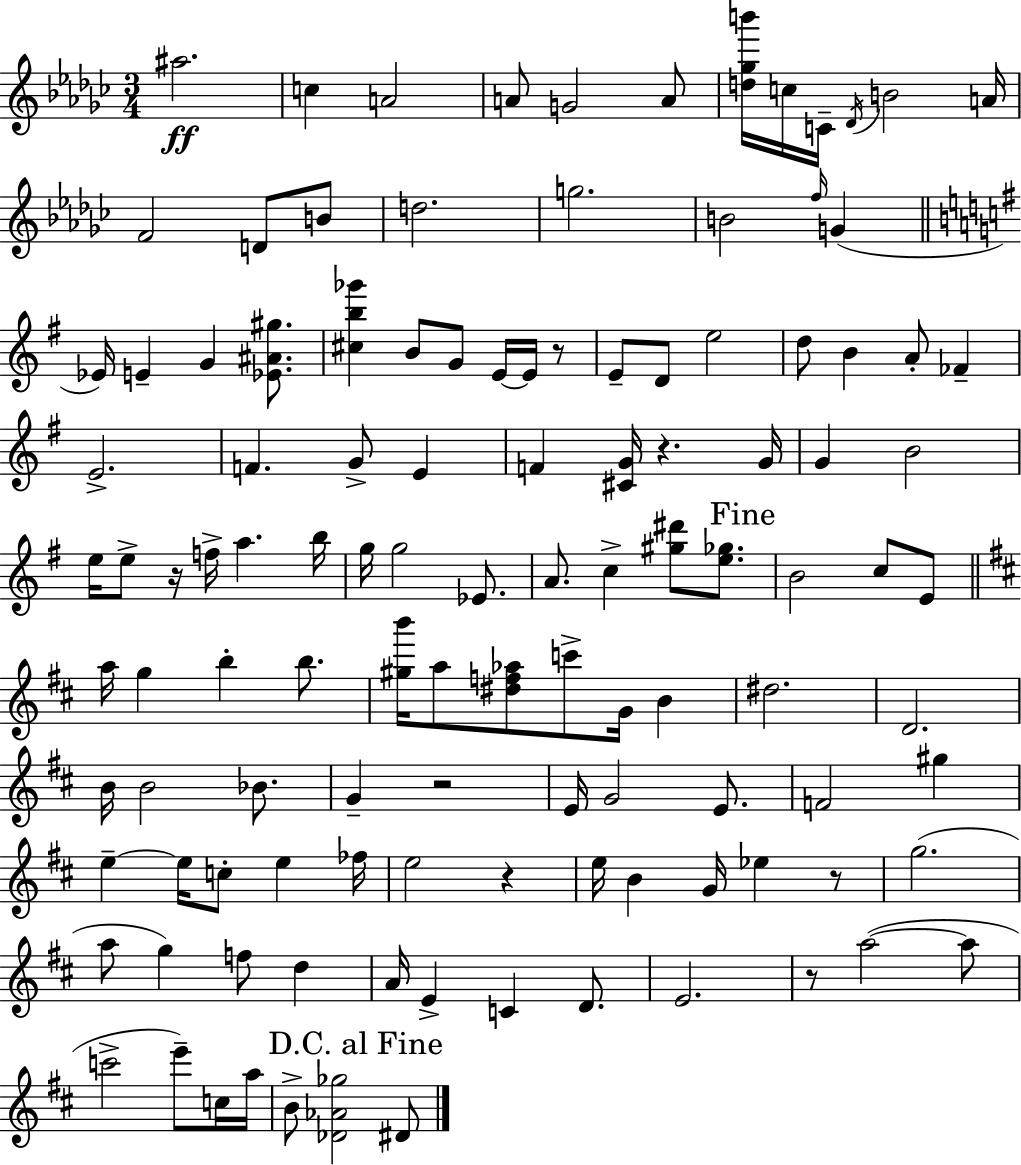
A#5/h. C5/q A4/h A4/e G4/h A4/e [D5,Gb5,B6]/s C5/s C4/s {Db4/s} B4/h A4/s F4/h D4/e B4/e D5/h. G5/h. B4/h {F5/s} G4/q Eb4/s E4/q G4/q [Eb4,A#4,G#5]/e. [C#5,B5,Gb6]/q B4/e G4/e E4/s E4/s R/e E4/e D4/e E5/h D5/e B4/q A4/e Fb4/q E4/h. F4/q. G4/e E4/q F4/q [C#4,G4]/s R/q. G4/s G4/q B4/h E5/s E5/e R/s F5/s A5/q. B5/s G5/s G5/h Eb4/e. A4/e. C5/q [G#5,D#6]/e [E5,Gb5]/e. B4/h C5/e E4/e A5/s G5/q B5/q B5/e. [G#5,B6]/s A5/e [D#5,F5,Ab5]/e C6/e G4/s B4/q D#5/h. D4/h. B4/s B4/h Bb4/e. G4/q R/h E4/s G4/h E4/e. F4/h G#5/q E5/q E5/s C5/e E5/q Fb5/s E5/h R/q E5/s B4/q G4/s Eb5/q R/e G5/h. A5/e G5/q F5/e D5/q A4/s E4/q C4/q D4/e. E4/h. R/e A5/h A5/e C6/h E6/e C5/s A5/s B4/e [Db4,Ab4,Gb5]/h D#4/e